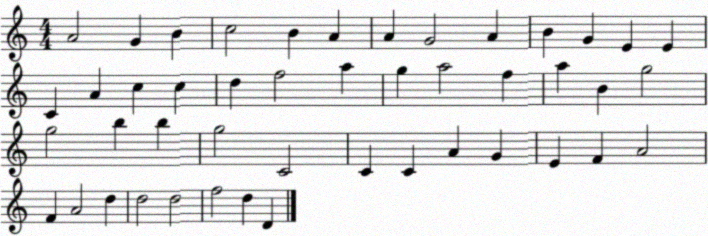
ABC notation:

X:1
T:
M:4/4
L:1/8
K:C
A4 G2 B2 | c4 B2 A2 | A2 G4 A2 | B2 G2 E2 E2 |
C2 A2 c2 c2 | d2 f4 a2 | g2 a4 f2 | a2 B2 g4 |
g4 b2 b2 | g4 C4 | C2 C2 A2 G2 | E2 F2 A4 |
F2 A4 d2 | d4 d4 | f4 d2 D2 |]